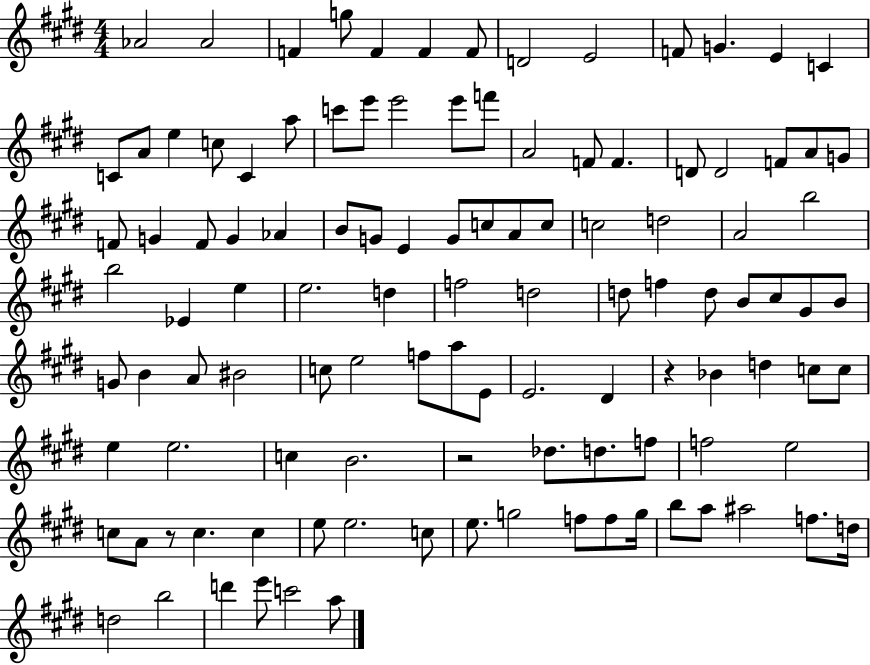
X:1
T:
M:4/4
L:1/8
K:E
_A4 _A4 | =F2 =g =F2 =F2 =F | =D4 E4 | =F =G3 E2 =C2 |
=C A e2 =c =C2 a | =c' e' e'4 e' =f' | A4 =F =F3 | =D =D4 =F A =G |
=F =G2 =F =G2 _A2 | B =G E2 =G =c A =c | =c4 =d4 | A4 b4 |
b4 _E2 =e2 | e6 =d2 | =f4 =d4 | =d =f2 =d B c G B |
=G B2 A ^B4 | =c e4 =f a E | E6 D2 | z2 _B2 =d2 =c =c |
e2 e6 | =c2 B6 | z4 _d3/2 =d3/2 =f | =f4 e4 |
=c A z =c3 =c2 | e e6 =c | e3/2 =g4 =f =f =g/2 | b a ^a4 =f3/2 =d/2 |
=d4 b4 | =d'2 e' =c'4 a |]